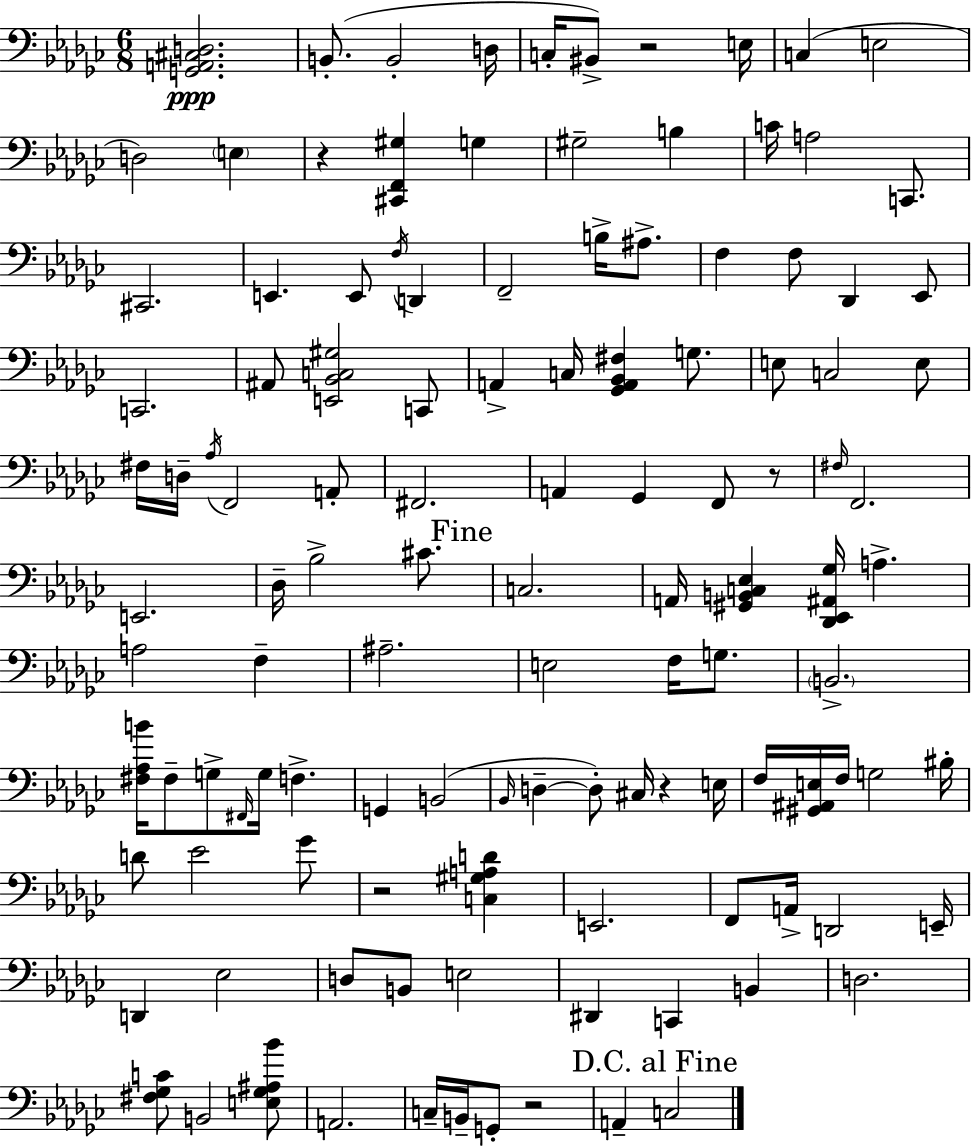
[G2,A2,C#3,D3]/h. B2/e. B2/h D3/s C3/s B#2/e R/h E3/s C3/q E3/h D3/h E3/q R/q [C#2,F2,G#3]/q G3/q G#3/h B3/q C4/s A3/h C2/e. C#2/h. E2/q. E2/e {F3/s} D2/q F2/h B3/s A#3/e. F3/q F3/e Db2/q Eb2/e C2/h. A#2/e [E2,Bb2,C3,G#3]/h C2/e A2/q C3/s [Gb2,A2,Bb2,F#3]/q G3/e. E3/e C3/h E3/e F#3/s D3/s {Ab3/s} F2/h A2/e F#2/h. A2/q Gb2/q F2/e R/e {F#3/s} F2/h. E2/h. Db3/s Bb3/h C#4/e. C3/h. A2/s [G#2,B2,C3,Eb3]/q [Db2,Eb2,A#2,Gb3]/s A3/q. A3/h F3/q A#3/h. E3/h F3/s G3/e. B2/h. [F#3,Ab3,B4]/s F#3/e G3/e {F#2/s} G3/s F3/q. G2/q B2/h {Bb2/s} D3/q D3/e C#3/s R/q E3/s F3/s [G#2,A#2,E3]/s F3/s G3/h B#3/s D4/e Eb4/h Gb4/e R/h [C3,G#3,A3,D4]/q E2/h. F2/e A2/s D2/h E2/s D2/q Eb3/h D3/e B2/e E3/h D#2/q C2/q B2/q D3/h. [F#3,Gb3,C4]/e B2/h [E3,Gb3,A#3,Bb4]/e A2/h. C3/s B2/s G2/e R/h A2/q C3/h